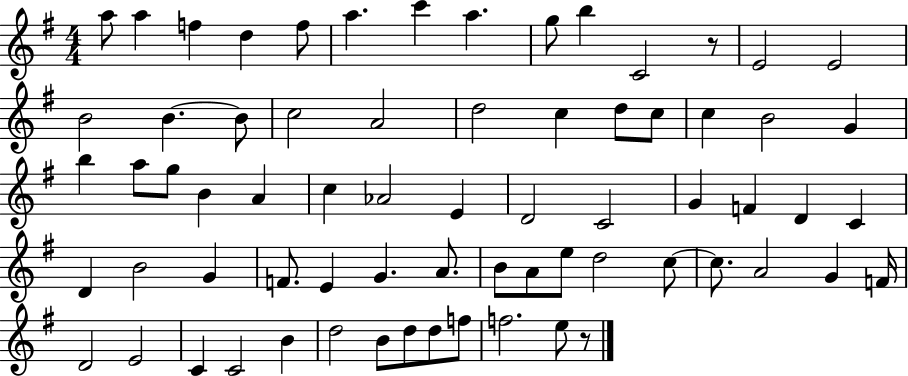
A5/e A5/q F5/q D5/q F5/e A5/q. C6/q A5/q. G5/e B5/q C4/h R/e E4/h E4/h B4/h B4/q. B4/e C5/h A4/h D5/h C5/q D5/e C5/e C5/q B4/h G4/q B5/q A5/e G5/e B4/q A4/q C5/q Ab4/h E4/q D4/h C4/h G4/q F4/q D4/q C4/q D4/q B4/h G4/q F4/e. E4/q G4/q. A4/e. B4/e A4/e E5/e D5/h C5/e C5/e. A4/h G4/q F4/s D4/h E4/h C4/q C4/h B4/q D5/h B4/e D5/e D5/e F5/e F5/h. E5/e R/e